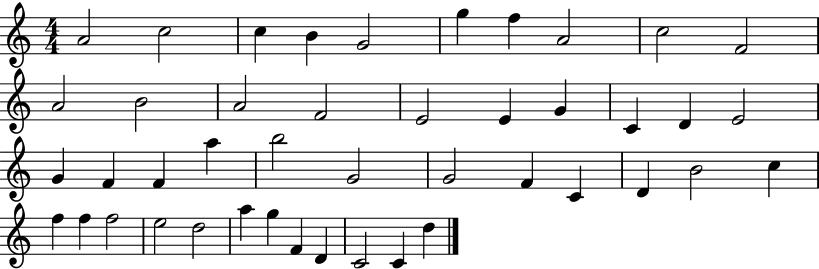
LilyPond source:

{
  \clef treble
  \numericTimeSignature
  \time 4/4
  \key c \major
  a'2 c''2 | c''4 b'4 g'2 | g''4 f''4 a'2 | c''2 f'2 | \break a'2 b'2 | a'2 f'2 | e'2 e'4 g'4 | c'4 d'4 e'2 | \break g'4 f'4 f'4 a''4 | b''2 g'2 | g'2 f'4 c'4 | d'4 b'2 c''4 | \break f''4 f''4 f''2 | e''2 d''2 | a''4 g''4 f'4 d'4 | c'2 c'4 d''4 | \break \bar "|."
}